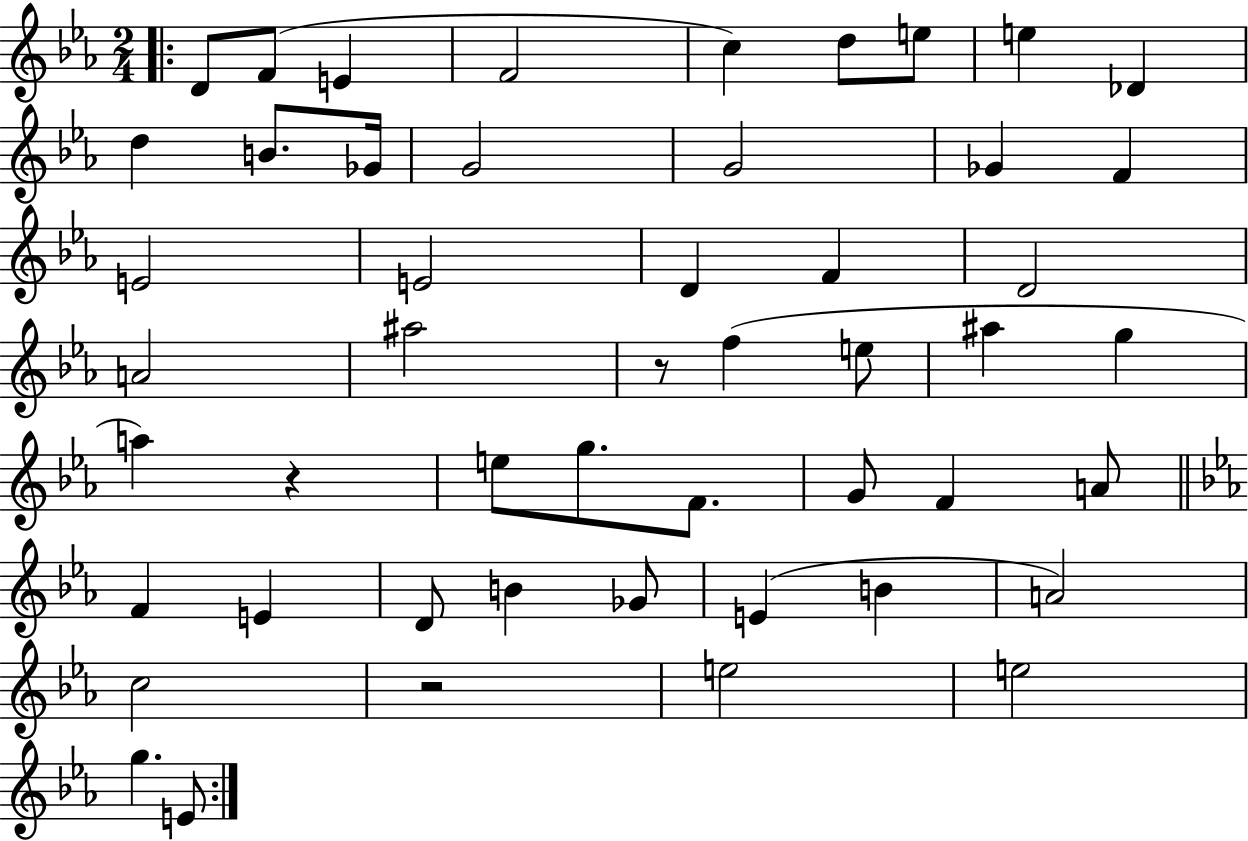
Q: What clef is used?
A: treble